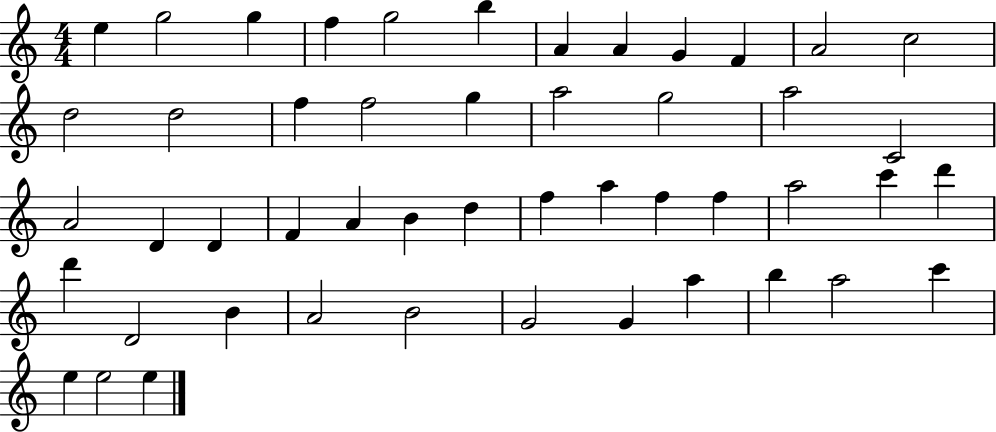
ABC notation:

X:1
T:
M:4/4
L:1/8
K:C
e2 g4 g2 | f2 g4 b2 | A2 A2 G2 F2 | A4 c4 |
d4 d4 | f2 f4 g2 | a4 g4 | a4 C4 |
A4 D2 D2 | F2 A2 B2 d2 | f2 a2 f2 f2 | a4 c'2 d'2 |
d'2 D4 B2 | A4 B4 | G4 G2 a2 | b2 a4 c'2 |
e2 e4 e2 |]